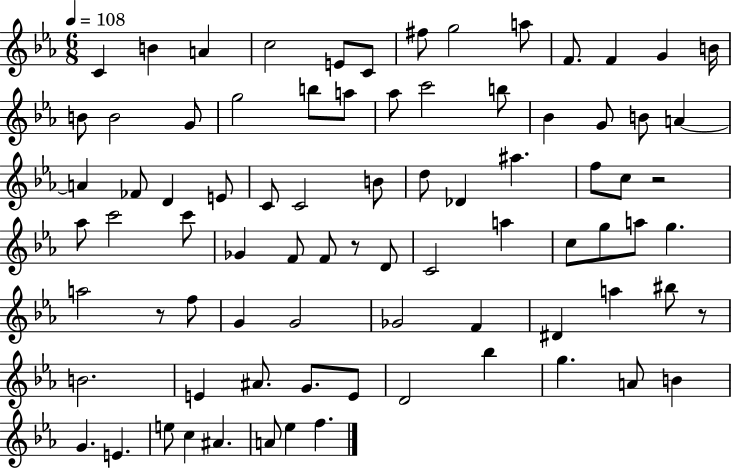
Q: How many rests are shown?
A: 4